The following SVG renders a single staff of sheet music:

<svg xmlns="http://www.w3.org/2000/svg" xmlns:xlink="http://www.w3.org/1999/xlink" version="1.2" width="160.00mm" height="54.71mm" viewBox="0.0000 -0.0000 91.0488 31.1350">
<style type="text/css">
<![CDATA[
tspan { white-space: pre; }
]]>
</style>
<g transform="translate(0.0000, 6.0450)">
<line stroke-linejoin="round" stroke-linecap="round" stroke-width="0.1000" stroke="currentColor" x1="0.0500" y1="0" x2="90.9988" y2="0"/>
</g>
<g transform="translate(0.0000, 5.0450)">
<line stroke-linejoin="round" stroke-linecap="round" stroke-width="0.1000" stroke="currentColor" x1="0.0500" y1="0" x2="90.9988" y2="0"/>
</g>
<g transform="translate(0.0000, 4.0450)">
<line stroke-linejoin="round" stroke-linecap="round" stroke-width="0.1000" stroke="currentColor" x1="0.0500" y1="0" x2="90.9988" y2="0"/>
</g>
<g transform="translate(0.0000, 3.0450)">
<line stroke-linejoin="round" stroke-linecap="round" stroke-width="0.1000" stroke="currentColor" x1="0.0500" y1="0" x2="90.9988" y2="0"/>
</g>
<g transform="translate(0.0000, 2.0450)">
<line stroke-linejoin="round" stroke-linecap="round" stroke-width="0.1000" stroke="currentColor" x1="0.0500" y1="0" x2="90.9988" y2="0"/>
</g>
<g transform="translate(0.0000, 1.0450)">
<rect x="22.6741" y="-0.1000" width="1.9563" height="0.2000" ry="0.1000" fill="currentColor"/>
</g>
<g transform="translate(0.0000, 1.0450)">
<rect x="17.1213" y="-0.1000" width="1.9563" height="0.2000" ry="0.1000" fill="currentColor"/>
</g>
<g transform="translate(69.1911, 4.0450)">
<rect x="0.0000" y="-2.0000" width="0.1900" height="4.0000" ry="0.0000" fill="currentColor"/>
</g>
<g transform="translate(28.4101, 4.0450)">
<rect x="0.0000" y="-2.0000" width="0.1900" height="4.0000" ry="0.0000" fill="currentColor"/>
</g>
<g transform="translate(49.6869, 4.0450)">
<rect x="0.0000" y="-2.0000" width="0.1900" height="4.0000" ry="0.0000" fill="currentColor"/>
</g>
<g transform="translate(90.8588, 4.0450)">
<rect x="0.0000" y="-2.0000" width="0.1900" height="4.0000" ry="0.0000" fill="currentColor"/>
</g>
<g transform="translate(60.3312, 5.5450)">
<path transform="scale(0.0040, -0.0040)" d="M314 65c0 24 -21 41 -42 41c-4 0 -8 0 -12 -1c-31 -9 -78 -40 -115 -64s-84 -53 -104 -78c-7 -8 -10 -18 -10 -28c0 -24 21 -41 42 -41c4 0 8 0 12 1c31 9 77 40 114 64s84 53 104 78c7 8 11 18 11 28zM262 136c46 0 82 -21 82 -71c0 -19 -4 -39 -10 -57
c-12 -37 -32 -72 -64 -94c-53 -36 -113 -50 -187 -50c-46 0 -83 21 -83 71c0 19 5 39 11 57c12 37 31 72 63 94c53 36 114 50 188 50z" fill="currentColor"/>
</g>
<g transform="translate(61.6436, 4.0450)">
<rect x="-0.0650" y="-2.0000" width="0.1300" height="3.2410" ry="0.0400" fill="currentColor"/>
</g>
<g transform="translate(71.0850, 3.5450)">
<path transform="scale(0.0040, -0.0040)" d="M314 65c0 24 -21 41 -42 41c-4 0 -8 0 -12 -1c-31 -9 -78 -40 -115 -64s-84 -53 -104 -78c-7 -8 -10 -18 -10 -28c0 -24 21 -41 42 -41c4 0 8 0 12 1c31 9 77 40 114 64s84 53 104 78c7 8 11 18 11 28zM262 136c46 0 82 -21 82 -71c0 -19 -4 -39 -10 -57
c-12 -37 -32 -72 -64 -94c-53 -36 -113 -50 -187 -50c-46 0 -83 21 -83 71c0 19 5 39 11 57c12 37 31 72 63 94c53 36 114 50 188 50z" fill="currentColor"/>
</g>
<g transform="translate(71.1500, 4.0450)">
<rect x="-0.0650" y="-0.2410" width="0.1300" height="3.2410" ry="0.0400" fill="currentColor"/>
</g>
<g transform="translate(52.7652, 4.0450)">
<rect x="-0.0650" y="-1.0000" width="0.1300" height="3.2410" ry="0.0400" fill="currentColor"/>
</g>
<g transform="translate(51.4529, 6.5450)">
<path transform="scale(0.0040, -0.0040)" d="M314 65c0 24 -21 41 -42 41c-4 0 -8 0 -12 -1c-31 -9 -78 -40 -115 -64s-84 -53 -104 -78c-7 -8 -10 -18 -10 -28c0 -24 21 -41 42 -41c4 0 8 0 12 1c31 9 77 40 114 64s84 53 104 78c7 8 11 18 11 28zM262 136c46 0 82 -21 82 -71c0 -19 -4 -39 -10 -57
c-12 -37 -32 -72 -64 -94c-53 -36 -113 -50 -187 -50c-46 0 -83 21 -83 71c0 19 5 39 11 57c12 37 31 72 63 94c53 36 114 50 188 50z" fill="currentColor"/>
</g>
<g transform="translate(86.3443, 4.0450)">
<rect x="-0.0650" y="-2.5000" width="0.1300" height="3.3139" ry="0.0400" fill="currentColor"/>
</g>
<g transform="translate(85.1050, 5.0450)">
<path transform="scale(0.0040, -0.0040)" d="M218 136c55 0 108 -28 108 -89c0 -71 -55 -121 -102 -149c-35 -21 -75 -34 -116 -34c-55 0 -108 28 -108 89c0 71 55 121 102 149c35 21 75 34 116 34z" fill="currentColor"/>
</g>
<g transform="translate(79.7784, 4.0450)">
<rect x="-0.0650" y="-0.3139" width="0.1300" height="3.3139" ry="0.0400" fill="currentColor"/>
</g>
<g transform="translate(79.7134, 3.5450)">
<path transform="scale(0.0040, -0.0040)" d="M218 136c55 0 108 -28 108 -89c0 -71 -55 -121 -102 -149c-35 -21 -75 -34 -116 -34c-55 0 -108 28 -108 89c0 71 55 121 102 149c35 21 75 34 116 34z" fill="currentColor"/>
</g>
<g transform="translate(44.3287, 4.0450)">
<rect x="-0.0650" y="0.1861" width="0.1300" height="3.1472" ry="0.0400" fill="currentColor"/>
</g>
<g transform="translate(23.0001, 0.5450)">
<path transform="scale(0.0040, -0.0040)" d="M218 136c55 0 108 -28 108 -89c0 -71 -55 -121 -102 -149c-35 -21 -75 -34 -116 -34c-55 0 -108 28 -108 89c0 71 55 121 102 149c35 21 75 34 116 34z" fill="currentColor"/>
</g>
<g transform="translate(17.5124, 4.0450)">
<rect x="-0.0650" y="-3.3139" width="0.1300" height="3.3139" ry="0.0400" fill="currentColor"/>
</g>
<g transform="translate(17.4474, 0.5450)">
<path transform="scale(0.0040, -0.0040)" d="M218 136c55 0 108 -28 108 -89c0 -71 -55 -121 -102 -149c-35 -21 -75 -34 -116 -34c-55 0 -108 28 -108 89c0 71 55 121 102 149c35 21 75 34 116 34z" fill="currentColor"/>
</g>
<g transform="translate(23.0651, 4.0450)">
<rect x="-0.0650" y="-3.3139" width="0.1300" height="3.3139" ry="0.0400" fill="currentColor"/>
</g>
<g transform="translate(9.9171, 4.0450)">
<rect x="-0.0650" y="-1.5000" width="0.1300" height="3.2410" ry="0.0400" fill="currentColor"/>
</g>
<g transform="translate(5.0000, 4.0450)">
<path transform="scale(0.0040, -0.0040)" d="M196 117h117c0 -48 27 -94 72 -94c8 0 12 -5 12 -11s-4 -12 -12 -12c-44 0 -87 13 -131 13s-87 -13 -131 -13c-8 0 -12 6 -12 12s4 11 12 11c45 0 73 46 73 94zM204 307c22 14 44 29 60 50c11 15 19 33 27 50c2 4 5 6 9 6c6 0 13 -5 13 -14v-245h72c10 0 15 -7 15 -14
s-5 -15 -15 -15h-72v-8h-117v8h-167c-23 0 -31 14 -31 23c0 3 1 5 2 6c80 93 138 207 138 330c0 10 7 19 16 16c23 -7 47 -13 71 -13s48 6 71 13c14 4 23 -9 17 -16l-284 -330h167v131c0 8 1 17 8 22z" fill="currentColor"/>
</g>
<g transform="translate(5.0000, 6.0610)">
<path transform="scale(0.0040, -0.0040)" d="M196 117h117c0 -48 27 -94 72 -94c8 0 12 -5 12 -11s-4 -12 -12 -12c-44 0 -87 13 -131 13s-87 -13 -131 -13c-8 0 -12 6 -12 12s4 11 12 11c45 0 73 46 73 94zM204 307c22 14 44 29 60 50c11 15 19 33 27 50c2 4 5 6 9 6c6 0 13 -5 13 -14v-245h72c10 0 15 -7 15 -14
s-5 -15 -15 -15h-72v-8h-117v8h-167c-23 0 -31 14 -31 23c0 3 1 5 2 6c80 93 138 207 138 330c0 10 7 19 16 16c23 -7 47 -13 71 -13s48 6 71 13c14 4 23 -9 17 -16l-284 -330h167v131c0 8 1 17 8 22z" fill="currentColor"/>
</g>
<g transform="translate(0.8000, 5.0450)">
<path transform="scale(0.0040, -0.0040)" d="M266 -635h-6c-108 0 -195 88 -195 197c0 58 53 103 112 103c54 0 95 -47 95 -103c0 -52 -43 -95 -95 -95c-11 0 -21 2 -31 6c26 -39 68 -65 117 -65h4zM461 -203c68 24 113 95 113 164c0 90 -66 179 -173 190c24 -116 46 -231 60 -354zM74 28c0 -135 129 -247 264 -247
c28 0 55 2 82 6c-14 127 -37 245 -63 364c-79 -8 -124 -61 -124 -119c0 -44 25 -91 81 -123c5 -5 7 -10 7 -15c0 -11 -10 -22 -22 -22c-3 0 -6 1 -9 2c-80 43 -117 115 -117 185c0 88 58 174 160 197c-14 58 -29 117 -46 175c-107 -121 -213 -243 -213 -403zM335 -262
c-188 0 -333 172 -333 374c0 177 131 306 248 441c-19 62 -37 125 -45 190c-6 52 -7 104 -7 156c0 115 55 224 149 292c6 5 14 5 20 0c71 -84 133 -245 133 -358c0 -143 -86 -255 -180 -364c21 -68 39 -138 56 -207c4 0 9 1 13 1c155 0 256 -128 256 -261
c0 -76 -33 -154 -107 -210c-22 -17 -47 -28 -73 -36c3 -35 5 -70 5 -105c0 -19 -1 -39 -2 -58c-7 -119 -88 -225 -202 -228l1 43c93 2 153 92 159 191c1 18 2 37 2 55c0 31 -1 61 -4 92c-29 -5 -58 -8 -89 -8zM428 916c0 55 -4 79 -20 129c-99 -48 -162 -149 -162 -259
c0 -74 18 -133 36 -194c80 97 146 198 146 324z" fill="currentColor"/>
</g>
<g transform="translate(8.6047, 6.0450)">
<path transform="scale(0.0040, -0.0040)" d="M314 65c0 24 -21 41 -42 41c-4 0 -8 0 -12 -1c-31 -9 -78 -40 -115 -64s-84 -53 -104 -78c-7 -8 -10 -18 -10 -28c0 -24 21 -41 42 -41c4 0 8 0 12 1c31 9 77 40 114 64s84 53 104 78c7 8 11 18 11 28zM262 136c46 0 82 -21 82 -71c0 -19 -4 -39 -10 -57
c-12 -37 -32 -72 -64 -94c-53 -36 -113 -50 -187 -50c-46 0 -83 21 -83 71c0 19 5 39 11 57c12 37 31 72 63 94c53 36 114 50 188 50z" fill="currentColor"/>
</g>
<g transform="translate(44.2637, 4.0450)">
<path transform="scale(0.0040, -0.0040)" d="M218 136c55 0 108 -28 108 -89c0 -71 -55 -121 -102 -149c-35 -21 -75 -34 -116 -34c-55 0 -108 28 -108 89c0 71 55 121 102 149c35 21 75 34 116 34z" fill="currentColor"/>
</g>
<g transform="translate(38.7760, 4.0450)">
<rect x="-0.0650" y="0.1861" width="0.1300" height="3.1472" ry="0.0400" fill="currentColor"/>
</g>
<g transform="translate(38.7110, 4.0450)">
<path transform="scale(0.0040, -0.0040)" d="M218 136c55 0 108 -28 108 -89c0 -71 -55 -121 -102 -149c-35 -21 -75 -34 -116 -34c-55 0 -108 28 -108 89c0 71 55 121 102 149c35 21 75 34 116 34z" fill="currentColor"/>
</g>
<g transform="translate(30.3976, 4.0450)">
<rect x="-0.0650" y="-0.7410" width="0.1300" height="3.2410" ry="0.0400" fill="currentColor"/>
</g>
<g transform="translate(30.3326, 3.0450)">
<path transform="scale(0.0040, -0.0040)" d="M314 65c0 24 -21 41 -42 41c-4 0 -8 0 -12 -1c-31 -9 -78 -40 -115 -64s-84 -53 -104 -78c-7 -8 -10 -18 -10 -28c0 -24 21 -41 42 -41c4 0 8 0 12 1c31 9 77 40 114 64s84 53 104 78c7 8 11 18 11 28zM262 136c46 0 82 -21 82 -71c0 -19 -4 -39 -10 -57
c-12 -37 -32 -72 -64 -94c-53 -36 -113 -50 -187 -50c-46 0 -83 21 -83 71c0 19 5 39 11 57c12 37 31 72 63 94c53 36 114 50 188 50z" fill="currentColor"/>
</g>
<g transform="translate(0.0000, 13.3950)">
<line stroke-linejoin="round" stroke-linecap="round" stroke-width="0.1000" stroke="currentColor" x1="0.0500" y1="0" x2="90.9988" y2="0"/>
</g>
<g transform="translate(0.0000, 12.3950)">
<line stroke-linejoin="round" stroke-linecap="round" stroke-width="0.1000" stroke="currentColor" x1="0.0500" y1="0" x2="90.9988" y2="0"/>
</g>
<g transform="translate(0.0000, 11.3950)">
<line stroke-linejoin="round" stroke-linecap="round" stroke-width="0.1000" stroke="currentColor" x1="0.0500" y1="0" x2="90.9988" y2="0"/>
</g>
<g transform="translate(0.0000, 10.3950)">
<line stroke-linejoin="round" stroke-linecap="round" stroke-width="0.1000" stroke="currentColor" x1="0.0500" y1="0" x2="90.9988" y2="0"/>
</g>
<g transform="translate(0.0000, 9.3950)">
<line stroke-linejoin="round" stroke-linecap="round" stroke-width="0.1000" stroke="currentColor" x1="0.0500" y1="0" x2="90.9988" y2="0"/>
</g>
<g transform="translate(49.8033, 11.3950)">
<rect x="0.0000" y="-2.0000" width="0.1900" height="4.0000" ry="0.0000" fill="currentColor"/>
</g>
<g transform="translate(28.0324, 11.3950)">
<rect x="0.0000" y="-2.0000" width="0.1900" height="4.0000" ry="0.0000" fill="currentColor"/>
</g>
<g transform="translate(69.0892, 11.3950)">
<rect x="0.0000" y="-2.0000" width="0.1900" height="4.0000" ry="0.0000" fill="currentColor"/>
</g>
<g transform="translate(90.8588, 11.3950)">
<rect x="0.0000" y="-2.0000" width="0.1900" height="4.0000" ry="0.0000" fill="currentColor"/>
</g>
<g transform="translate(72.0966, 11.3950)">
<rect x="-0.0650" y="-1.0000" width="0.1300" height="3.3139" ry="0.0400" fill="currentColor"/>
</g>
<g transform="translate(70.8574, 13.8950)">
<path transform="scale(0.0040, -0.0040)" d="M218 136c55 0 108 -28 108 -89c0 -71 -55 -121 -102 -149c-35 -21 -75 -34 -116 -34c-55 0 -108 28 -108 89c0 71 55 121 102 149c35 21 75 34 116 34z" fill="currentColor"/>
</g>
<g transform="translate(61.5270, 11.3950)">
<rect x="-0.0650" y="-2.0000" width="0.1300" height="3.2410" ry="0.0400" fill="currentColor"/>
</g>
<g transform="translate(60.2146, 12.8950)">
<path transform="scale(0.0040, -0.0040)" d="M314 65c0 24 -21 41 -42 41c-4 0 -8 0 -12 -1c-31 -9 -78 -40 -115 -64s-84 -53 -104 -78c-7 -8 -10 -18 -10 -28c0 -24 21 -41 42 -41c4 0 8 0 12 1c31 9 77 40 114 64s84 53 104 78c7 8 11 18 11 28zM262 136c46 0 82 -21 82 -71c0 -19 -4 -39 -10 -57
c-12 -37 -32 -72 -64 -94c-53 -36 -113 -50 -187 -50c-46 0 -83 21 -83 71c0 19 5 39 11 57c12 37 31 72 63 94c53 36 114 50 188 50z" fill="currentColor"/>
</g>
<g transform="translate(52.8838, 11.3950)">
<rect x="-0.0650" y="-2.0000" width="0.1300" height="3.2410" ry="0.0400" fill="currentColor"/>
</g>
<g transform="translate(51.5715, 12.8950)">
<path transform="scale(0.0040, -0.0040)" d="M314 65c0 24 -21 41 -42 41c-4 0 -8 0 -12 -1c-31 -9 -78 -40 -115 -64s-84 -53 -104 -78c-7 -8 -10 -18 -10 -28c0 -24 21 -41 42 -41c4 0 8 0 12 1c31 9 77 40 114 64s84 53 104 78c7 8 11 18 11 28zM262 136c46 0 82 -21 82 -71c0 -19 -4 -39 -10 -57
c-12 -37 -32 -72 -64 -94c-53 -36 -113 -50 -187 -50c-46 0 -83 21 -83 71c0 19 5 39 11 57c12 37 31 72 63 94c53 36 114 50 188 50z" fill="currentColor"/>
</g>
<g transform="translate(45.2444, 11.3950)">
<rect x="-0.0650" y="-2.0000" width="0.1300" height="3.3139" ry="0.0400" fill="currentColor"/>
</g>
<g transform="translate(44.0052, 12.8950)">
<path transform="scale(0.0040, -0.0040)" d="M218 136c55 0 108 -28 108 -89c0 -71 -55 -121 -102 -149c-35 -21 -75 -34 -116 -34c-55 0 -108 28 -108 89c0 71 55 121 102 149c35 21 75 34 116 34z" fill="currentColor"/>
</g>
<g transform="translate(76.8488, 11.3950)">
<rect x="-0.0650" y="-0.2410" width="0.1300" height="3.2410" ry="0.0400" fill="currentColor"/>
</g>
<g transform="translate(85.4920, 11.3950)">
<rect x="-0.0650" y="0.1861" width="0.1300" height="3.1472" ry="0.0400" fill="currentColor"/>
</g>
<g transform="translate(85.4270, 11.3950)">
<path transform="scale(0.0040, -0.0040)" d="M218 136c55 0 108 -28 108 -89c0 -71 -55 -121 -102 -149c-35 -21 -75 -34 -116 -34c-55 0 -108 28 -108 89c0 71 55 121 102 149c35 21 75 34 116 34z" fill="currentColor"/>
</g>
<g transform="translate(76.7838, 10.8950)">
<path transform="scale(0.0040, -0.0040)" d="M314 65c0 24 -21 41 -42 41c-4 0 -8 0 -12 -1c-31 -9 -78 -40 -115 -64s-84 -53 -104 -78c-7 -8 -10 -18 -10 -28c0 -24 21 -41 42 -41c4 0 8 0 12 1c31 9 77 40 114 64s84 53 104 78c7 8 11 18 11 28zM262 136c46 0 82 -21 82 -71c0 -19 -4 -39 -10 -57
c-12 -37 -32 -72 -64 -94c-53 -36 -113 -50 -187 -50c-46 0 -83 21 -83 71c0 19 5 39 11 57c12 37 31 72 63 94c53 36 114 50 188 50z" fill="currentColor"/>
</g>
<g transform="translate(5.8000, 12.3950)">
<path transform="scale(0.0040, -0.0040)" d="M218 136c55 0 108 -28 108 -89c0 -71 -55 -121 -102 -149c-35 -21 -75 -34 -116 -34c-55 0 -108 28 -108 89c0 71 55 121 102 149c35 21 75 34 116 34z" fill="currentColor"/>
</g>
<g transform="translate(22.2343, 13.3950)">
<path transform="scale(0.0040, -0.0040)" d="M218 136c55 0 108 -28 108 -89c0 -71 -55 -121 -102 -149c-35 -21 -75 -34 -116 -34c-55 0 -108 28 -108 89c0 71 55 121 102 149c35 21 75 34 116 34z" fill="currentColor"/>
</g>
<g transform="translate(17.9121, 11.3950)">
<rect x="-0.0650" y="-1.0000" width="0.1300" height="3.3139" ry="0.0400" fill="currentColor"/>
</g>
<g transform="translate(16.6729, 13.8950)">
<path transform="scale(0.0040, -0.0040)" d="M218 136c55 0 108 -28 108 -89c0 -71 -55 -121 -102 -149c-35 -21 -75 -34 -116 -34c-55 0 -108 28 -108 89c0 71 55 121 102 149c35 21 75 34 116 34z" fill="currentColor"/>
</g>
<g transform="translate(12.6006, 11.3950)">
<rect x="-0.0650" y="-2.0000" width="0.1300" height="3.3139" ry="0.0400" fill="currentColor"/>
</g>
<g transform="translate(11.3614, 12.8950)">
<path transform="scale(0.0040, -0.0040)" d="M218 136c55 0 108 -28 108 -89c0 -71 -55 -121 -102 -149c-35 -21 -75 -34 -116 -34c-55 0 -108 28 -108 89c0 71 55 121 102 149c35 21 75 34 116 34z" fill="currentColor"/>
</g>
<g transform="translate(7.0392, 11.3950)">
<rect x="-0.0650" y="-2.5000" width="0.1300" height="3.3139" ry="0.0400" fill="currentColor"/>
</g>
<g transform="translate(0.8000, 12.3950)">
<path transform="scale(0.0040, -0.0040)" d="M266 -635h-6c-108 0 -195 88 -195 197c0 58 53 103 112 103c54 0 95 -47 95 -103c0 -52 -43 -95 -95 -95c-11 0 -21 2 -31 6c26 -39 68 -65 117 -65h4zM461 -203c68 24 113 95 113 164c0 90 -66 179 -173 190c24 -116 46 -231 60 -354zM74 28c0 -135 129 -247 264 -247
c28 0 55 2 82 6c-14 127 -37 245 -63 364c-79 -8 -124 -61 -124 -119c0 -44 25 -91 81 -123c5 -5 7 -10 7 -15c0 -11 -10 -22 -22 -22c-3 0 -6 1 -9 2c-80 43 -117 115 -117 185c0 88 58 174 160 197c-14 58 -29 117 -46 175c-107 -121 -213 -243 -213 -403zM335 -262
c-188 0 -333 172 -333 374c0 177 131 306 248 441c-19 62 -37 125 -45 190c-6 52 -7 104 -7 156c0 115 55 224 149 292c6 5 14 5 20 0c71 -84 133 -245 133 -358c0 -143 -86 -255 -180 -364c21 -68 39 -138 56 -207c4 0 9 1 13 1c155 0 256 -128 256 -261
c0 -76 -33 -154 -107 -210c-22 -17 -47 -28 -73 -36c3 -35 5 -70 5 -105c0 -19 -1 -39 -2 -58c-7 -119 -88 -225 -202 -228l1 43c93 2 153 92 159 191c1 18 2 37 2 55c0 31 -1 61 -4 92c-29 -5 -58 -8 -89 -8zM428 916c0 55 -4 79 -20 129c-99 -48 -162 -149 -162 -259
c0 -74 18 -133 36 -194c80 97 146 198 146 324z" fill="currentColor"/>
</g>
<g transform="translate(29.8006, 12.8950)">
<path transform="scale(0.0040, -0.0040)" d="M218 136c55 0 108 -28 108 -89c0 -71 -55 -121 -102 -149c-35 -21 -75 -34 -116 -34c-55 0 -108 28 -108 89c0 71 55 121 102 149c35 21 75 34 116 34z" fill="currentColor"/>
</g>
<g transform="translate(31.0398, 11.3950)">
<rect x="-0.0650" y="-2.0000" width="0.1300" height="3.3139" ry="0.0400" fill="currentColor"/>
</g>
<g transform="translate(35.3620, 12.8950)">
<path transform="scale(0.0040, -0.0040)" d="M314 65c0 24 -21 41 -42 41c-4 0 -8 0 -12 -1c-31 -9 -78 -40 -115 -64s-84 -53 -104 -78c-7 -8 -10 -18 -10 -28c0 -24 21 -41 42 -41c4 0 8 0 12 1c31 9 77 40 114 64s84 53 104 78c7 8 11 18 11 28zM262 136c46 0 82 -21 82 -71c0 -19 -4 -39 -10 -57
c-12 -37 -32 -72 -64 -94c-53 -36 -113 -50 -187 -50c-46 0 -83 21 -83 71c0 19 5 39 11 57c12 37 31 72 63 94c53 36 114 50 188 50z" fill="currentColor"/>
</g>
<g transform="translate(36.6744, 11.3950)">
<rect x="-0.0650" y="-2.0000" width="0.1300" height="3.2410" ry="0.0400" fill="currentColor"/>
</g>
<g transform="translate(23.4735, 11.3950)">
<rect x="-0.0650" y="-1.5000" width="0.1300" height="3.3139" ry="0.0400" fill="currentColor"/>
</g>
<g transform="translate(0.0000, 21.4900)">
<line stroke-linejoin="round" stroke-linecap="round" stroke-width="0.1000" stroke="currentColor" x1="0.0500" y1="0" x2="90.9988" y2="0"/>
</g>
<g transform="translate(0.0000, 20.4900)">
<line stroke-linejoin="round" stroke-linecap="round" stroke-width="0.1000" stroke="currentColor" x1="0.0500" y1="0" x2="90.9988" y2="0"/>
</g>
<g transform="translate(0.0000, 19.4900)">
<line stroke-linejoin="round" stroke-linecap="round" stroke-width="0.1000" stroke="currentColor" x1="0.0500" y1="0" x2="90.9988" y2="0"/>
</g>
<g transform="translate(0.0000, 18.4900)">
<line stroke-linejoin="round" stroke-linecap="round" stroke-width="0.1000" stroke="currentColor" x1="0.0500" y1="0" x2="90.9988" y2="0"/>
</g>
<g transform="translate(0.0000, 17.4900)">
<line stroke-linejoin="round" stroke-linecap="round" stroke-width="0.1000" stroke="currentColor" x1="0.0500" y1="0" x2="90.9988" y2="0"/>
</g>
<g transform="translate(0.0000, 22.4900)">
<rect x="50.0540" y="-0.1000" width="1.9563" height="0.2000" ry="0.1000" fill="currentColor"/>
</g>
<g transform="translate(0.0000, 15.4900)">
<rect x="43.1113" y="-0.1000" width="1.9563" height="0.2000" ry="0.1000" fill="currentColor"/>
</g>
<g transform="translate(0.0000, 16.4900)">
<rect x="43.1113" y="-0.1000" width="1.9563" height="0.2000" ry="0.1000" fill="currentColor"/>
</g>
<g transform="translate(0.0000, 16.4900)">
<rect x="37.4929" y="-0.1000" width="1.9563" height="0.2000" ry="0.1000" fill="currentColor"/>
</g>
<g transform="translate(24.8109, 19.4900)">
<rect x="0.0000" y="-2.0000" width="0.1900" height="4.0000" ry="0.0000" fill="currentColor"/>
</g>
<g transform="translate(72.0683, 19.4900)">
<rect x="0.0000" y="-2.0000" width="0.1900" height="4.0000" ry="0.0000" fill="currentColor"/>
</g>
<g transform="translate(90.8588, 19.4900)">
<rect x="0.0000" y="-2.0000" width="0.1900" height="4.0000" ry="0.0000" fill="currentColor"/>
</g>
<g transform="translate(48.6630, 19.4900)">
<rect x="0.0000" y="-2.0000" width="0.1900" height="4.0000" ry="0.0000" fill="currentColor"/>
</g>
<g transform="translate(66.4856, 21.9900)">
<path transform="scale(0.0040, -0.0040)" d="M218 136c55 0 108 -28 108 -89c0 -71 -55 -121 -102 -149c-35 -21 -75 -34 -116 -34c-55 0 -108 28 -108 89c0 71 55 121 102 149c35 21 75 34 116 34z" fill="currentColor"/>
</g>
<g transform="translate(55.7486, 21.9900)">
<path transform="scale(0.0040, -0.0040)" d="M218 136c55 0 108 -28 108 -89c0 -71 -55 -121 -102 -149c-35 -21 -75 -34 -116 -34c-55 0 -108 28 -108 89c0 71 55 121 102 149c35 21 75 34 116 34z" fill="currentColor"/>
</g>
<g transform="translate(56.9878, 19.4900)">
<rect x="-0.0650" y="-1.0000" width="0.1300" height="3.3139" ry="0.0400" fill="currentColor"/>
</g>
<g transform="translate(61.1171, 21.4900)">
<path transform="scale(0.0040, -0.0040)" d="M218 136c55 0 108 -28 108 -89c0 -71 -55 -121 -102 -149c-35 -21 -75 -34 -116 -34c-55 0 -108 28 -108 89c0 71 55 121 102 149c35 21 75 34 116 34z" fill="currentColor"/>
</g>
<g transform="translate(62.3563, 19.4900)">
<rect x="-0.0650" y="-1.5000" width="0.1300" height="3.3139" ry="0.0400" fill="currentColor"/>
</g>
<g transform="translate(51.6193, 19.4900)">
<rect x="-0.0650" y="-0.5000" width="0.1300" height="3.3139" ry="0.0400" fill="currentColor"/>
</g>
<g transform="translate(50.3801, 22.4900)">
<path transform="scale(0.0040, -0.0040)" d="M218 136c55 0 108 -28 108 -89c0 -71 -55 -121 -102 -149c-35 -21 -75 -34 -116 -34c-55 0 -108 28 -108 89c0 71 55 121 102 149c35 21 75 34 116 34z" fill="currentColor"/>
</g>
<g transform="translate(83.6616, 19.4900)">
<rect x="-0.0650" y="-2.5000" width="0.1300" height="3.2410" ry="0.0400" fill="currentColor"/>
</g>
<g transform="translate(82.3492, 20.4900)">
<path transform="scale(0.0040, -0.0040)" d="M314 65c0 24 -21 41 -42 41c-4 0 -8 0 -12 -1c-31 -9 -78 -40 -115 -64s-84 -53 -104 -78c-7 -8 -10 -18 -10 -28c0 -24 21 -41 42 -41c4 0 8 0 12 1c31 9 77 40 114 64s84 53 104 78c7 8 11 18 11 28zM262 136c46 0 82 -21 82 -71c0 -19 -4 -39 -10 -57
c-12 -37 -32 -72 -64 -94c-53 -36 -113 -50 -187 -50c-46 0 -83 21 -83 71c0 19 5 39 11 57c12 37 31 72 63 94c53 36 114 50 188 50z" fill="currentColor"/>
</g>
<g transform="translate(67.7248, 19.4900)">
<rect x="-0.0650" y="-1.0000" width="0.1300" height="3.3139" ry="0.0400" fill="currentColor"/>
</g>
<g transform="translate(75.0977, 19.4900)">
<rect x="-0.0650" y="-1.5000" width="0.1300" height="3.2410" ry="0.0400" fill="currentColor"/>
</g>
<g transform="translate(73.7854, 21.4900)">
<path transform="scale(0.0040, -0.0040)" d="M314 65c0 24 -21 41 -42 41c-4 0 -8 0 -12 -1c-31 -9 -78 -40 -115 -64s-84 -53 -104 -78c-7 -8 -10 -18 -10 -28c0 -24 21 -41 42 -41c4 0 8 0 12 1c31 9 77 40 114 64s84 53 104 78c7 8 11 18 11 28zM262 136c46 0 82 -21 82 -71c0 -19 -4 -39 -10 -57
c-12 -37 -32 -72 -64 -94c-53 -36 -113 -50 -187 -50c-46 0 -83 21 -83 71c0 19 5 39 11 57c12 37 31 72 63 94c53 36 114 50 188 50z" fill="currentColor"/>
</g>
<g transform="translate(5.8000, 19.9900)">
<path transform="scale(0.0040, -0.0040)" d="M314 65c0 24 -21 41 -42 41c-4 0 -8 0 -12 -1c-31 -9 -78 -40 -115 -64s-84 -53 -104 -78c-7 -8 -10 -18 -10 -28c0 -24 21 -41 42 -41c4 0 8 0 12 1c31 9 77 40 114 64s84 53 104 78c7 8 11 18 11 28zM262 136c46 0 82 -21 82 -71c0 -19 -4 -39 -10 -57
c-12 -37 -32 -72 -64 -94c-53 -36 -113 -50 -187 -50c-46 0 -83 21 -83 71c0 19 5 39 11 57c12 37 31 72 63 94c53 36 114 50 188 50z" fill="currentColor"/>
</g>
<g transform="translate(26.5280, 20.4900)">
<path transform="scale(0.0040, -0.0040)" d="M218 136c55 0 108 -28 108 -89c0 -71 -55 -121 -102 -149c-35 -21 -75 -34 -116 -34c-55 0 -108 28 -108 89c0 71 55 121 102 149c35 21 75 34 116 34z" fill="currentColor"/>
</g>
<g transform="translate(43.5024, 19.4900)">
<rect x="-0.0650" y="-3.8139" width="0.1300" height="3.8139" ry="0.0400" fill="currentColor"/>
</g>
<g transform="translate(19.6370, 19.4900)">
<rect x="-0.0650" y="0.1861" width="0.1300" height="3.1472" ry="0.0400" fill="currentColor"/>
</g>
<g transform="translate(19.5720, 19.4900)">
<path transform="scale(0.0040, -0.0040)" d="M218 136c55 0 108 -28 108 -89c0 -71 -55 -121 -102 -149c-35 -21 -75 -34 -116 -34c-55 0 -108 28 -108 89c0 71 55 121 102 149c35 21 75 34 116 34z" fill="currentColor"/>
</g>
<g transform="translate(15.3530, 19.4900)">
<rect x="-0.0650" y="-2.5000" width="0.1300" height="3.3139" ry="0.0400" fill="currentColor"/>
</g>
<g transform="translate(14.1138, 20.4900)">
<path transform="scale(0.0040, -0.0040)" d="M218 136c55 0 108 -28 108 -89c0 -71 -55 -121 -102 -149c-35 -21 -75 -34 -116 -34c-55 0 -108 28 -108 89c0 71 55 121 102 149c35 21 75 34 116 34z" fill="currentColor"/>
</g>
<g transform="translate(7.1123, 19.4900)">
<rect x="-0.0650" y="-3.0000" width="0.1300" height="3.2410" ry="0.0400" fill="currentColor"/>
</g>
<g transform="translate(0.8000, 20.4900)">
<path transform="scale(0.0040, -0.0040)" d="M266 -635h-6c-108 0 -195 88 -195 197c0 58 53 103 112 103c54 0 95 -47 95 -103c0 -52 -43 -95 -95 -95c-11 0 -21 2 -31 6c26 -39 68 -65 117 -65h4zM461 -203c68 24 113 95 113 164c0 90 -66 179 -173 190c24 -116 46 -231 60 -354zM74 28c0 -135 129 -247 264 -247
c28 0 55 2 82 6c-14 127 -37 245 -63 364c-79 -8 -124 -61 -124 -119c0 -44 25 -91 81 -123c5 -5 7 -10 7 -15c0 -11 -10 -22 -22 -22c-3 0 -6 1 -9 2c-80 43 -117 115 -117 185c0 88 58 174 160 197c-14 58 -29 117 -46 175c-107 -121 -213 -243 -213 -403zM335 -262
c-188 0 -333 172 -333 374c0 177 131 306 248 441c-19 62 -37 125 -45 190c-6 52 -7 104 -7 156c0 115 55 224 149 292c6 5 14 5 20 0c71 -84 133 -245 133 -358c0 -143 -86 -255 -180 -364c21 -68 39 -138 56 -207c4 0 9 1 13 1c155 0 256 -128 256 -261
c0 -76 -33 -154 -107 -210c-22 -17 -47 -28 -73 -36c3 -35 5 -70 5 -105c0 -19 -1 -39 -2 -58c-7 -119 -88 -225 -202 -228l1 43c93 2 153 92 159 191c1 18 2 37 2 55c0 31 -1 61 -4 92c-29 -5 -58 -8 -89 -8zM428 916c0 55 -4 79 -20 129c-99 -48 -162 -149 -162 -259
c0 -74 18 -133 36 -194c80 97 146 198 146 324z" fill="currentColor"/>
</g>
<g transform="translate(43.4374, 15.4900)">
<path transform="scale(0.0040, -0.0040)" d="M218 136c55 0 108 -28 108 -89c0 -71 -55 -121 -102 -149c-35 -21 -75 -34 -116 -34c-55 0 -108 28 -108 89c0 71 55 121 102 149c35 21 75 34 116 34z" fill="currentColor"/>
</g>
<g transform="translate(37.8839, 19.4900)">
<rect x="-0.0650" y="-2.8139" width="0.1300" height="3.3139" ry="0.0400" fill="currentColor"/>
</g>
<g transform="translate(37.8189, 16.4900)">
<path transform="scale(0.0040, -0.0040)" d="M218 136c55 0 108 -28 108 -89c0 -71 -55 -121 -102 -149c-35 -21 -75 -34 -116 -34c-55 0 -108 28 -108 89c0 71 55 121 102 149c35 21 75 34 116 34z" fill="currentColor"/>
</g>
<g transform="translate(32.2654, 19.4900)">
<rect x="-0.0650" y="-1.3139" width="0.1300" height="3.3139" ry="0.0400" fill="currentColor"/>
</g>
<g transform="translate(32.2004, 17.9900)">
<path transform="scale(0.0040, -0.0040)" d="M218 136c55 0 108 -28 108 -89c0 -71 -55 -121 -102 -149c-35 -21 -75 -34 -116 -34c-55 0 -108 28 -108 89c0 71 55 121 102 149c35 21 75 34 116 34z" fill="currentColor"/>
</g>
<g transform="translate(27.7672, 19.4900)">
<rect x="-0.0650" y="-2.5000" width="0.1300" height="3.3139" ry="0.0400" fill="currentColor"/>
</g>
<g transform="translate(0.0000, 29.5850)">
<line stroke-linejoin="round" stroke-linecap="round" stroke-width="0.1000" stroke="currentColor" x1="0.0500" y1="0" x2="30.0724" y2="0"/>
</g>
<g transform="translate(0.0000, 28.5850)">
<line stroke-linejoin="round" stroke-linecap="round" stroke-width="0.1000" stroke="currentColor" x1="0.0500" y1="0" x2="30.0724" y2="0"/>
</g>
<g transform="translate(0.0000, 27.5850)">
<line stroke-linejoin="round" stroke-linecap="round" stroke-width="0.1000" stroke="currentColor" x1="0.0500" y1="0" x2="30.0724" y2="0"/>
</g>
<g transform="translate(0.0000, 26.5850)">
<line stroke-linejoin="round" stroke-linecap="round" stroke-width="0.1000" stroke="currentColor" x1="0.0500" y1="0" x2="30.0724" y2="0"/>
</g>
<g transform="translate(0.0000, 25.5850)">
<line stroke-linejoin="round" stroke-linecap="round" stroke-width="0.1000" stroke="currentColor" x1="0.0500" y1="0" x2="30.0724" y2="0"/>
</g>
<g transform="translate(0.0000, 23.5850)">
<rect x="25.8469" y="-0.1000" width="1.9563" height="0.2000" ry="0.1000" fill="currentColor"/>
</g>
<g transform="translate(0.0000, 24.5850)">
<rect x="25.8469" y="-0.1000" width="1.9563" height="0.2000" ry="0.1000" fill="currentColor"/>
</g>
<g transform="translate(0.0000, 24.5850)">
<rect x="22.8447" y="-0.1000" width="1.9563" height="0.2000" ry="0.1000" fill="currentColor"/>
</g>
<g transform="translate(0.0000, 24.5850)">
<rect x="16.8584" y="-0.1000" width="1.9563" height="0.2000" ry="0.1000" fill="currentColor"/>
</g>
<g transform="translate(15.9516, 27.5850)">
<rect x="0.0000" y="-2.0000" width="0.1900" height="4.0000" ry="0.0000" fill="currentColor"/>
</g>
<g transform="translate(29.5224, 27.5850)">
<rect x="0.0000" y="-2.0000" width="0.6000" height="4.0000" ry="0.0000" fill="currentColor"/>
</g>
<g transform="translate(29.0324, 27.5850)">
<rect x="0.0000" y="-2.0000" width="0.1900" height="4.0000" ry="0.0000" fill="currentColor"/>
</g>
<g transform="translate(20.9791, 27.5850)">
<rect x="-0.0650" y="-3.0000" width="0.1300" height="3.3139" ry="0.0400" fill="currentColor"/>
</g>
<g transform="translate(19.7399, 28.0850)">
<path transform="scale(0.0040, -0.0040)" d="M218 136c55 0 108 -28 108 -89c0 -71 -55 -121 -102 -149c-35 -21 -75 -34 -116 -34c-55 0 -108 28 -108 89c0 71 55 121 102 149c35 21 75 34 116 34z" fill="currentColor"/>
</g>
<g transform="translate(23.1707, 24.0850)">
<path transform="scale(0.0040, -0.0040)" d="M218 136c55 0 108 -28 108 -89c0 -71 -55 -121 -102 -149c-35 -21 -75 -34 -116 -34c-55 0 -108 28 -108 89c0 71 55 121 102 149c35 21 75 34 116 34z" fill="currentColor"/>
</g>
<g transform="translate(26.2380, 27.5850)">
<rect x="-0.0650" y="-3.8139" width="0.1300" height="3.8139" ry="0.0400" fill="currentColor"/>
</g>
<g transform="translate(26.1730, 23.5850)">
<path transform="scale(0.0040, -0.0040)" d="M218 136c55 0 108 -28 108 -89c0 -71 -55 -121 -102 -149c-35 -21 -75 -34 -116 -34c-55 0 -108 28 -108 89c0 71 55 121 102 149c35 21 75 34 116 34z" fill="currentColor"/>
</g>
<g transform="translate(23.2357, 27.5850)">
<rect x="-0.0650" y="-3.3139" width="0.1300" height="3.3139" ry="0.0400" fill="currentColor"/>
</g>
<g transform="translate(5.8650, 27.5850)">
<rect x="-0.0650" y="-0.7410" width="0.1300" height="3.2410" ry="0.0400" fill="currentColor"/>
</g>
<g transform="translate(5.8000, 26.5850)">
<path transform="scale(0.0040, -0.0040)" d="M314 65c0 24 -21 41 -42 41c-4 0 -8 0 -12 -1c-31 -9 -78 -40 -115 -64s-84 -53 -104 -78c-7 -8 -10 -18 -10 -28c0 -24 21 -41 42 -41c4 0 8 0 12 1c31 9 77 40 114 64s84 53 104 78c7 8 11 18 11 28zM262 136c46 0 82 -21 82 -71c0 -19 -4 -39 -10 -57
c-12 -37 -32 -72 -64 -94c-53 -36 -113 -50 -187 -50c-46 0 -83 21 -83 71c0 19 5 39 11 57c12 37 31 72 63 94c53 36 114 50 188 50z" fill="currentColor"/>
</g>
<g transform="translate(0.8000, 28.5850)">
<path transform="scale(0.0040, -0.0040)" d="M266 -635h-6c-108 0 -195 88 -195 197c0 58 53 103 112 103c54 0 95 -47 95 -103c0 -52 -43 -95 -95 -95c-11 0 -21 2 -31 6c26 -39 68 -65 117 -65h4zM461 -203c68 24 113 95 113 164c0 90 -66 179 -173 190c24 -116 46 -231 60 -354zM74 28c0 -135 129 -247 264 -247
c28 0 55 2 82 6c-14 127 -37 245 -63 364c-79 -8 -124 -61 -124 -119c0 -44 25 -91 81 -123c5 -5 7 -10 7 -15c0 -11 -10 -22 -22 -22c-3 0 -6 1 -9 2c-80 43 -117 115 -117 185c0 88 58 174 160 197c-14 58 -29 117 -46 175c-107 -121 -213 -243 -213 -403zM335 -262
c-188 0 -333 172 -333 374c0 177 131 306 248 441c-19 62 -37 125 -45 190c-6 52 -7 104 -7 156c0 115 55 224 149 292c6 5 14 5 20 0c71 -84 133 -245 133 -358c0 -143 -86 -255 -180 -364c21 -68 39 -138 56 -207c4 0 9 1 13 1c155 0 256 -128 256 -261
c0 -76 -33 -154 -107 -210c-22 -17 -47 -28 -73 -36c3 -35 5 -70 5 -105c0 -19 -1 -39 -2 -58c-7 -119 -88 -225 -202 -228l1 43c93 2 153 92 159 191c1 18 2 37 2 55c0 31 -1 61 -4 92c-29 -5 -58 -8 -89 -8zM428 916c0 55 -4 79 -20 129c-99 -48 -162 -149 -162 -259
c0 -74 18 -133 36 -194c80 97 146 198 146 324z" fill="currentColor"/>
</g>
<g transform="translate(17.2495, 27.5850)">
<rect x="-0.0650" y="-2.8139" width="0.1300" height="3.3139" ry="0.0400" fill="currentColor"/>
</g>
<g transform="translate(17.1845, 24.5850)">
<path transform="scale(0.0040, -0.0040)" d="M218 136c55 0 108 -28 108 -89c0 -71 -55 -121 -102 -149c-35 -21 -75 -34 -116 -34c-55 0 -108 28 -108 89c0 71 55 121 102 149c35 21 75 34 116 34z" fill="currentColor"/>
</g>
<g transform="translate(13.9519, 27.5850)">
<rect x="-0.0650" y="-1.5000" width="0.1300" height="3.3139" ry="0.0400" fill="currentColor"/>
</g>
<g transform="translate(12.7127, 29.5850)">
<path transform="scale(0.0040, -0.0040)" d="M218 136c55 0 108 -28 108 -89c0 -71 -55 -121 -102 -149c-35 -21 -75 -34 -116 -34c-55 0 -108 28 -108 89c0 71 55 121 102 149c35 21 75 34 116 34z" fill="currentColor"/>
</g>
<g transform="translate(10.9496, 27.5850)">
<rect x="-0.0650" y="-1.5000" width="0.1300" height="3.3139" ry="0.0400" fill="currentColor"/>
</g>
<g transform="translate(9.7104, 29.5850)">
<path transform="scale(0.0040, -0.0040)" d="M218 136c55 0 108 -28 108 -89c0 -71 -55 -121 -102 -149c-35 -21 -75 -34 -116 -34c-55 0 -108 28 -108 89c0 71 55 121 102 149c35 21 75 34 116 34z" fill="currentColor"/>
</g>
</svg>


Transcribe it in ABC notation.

X:1
T:
M:4/4
L:1/8
K:C
E4 b2 b2 | d4 B2 B2 | D4 F4 | c4 c2 G2 |
G2 F2 D2 E2 | F2 F4 F2 | F4 F4 | D2 c4 B2 |
A4 G2 B2 | G2 e2 a2 c'2 | C2 D2 E2 D2 | E4 G4 |
d4 E2 E2 | a2 A2 b2 c'2 |]